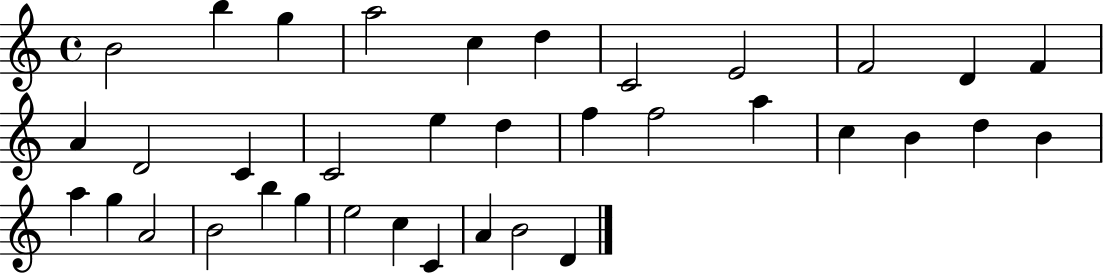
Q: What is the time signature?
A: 4/4